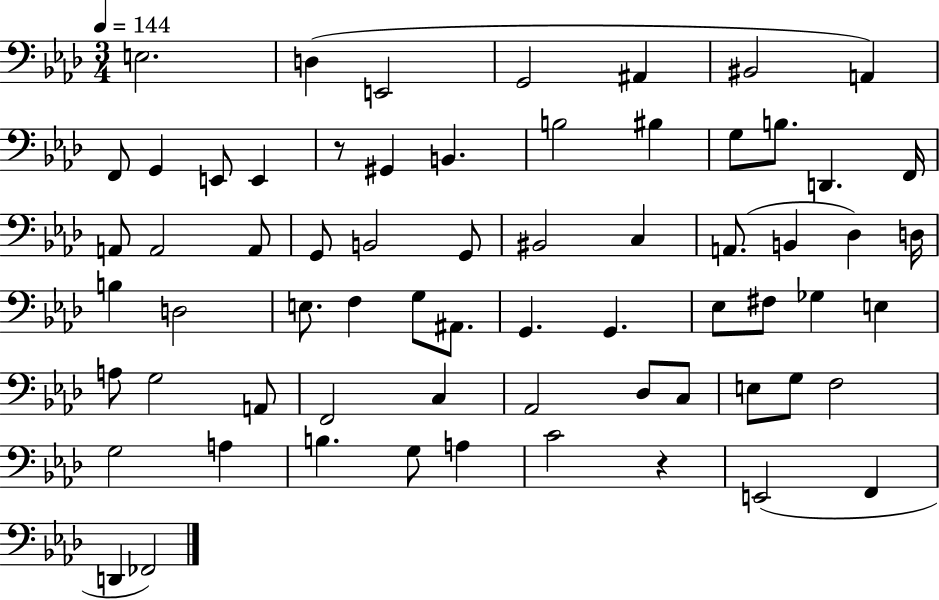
E3/h. D3/q E2/h G2/h A#2/q B#2/h A2/q F2/e G2/q E2/e E2/q R/e G#2/q B2/q. B3/h B#3/q G3/e B3/e. D2/q. F2/s A2/e A2/h A2/e G2/e B2/h G2/e B#2/h C3/q A2/e. B2/q Db3/q D3/s B3/q D3/h E3/e. F3/q G3/e A#2/e. G2/q. G2/q. Eb3/e F#3/e Gb3/q E3/q A3/e G3/h A2/e F2/h C3/q Ab2/h Db3/e C3/e E3/e G3/e F3/h G3/h A3/q B3/q. G3/e A3/q C4/h R/q E2/h F2/q D2/q Fb2/h